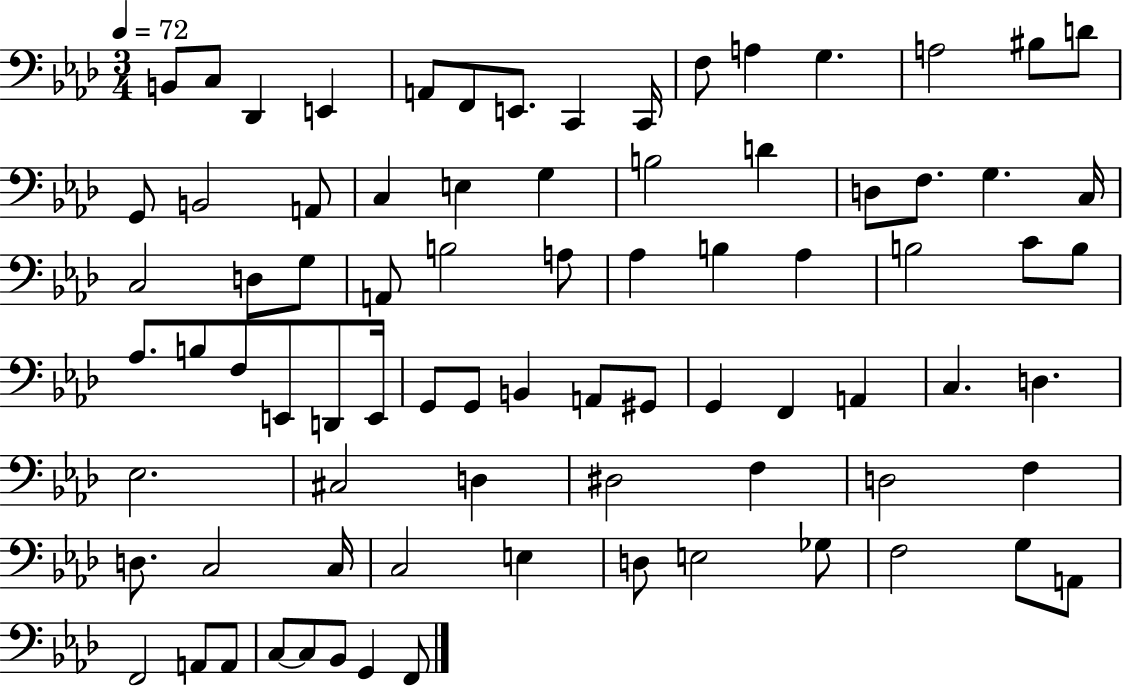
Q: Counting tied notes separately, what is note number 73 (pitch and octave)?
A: A2